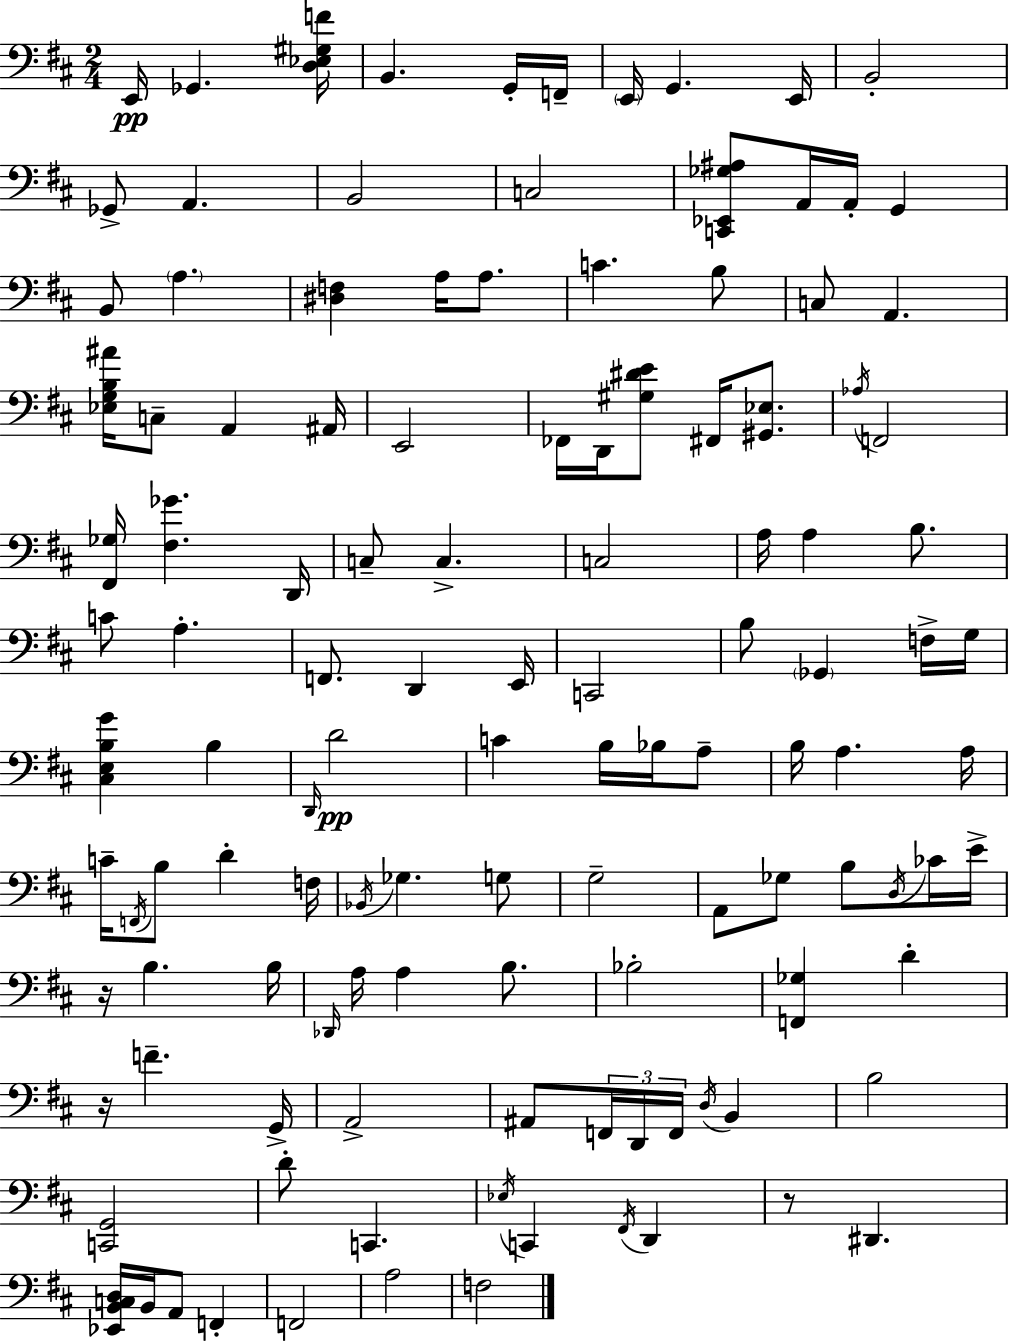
X:1
T:
M:2/4
L:1/8
K:D clef=bass
!pp!E,,/2 _G,,3 [D,_E,^G,=F]/2 | B,,3 .G,,/2 !tenuto!=F,,/2 | E,,/2 G,,3 E,,/2 | .B,,4 |
!accent!_G,, A,,3 | B,,4 | =C,4 | [=C,,_E,,_G,^A,] =A,,/2 .=A,,/2 =G,,2 |
B,, A,3 | [^D,=F,]2 A,/2 A,3/2 | =C3 B, | =C, A,,3 |
[_E,G,B,^A]/2 !tenuto!=C, =A,,2 ^A,,/2 | E,,4 | _F,,/2 D,,/2 [^G,^DE] ^F,,/2 [^G,,_E,]3/2 | {/_A,/2} =F,,4 |
[F,,_G,]/2 [F,_G]3 D,,/2 | !tenuto!=C, !accent!=C,3 | =C,4 | A,/2 A,2 B,3/2 |
=C .A,3 | =F,,3/2 D,,2 E,,/2 | =C,,4 | B, _G,,2 !accent!=F,/2 =G,/2 |
[C,E,B,G]2 B,2 | {D,,/2} !pp!D4 | =C2 B,/2 _B,/2 !tenuto!A, | B,/2 A,3 A,/2 |
!tenuto!=C/2 {/=F,,/2} B, .D2 =F,/2 | {/_B,,/2} _G,3 =G, | !tenuto!G,4 | A,, _G, B, {/D,/2} _C/2 !accent!E/2 |
z/2 B,3 B,/2 | {_D,,/2} A,/2 A,2 B,3/2 | ._B,4 | [=F,,_G,]2 .D2 |
z/2 !tenuto!=F3 !accent!G,,/2 | !accent!A,,4 | ^A,, (3=F,,/2 D,,/2 =F,,/2 {/D,/2} B,,2 | B,4 |
[=C,,G,,]4 | .D =C,,3 | {/_E,/2} =C,,2 {/F,,/2} D,,2 | z ^D,,3 |
[_E,,B,,=C,D,]/2 B,,/2 A,, .=F,,2 | =F,,4 | A,4 | =F,4 |]